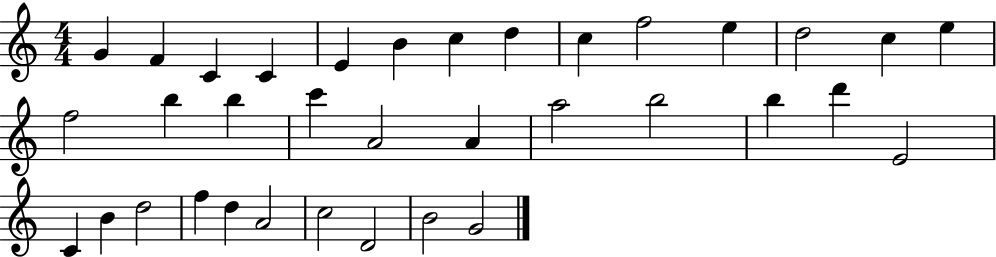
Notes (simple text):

G4/q F4/q C4/q C4/q E4/q B4/q C5/q D5/q C5/q F5/h E5/q D5/h C5/q E5/q F5/h B5/q B5/q C6/q A4/h A4/q A5/h B5/h B5/q D6/q E4/h C4/q B4/q D5/h F5/q D5/q A4/h C5/h D4/h B4/h G4/h